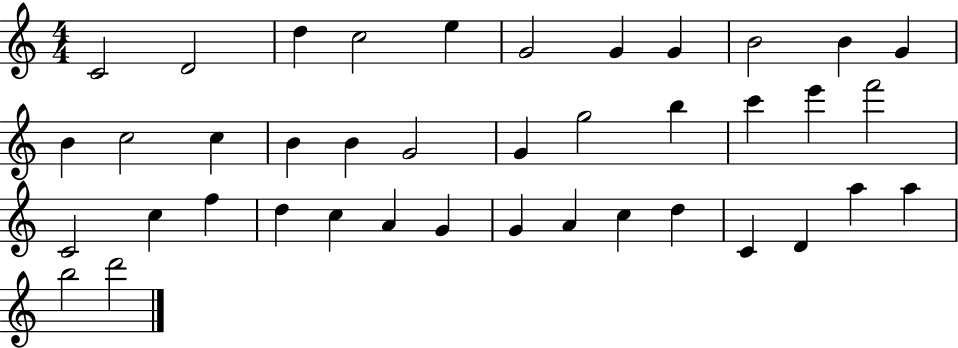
C4/h D4/h D5/q C5/h E5/q G4/h G4/q G4/q B4/h B4/q G4/q B4/q C5/h C5/q B4/q B4/q G4/h G4/q G5/h B5/q C6/q E6/q F6/h C4/h C5/q F5/q D5/q C5/q A4/q G4/q G4/q A4/q C5/q D5/q C4/q D4/q A5/q A5/q B5/h D6/h